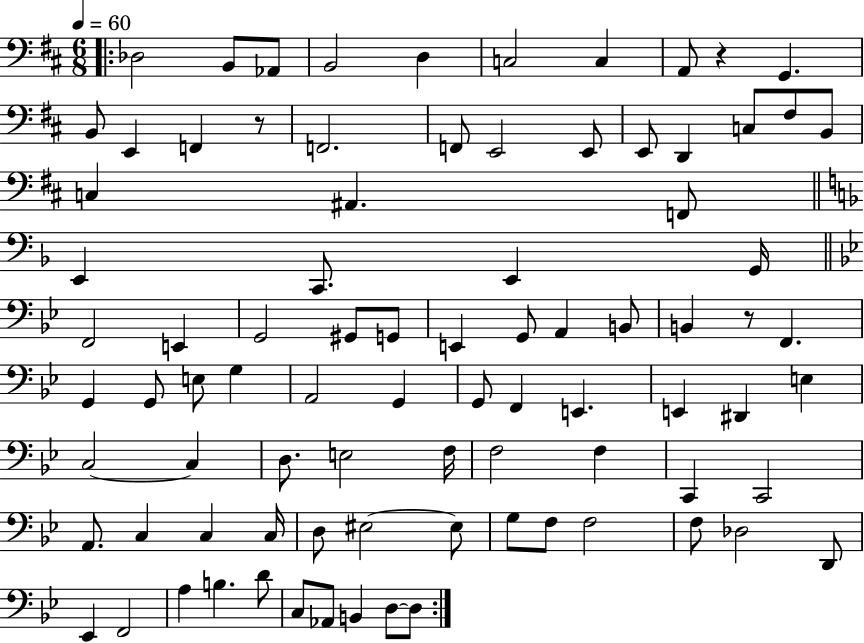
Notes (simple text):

Db3/h B2/e Ab2/e B2/h D3/q C3/h C3/q A2/e R/q G2/q. B2/e E2/q F2/q R/e F2/h. F2/e E2/h E2/e E2/e D2/q C3/e F#3/e B2/e C3/q A#2/q. F2/e E2/q C2/e. E2/q G2/s F2/h E2/q G2/h G#2/e G2/e E2/q G2/e A2/q B2/e B2/q R/e F2/q. G2/q G2/e E3/e G3/q A2/h G2/q G2/e F2/q E2/q. E2/q D#2/q E3/q C3/h C3/q D3/e. E3/h F3/s F3/h F3/q C2/q C2/h A2/e. C3/q C3/q C3/s D3/e E#3/h E#3/e G3/e F3/e F3/h F3/e Db3/h D2/e Eb2/q F2/h A3/q B3/q. D4/e C3/e Ab2/e B2/q D3/e D3/e